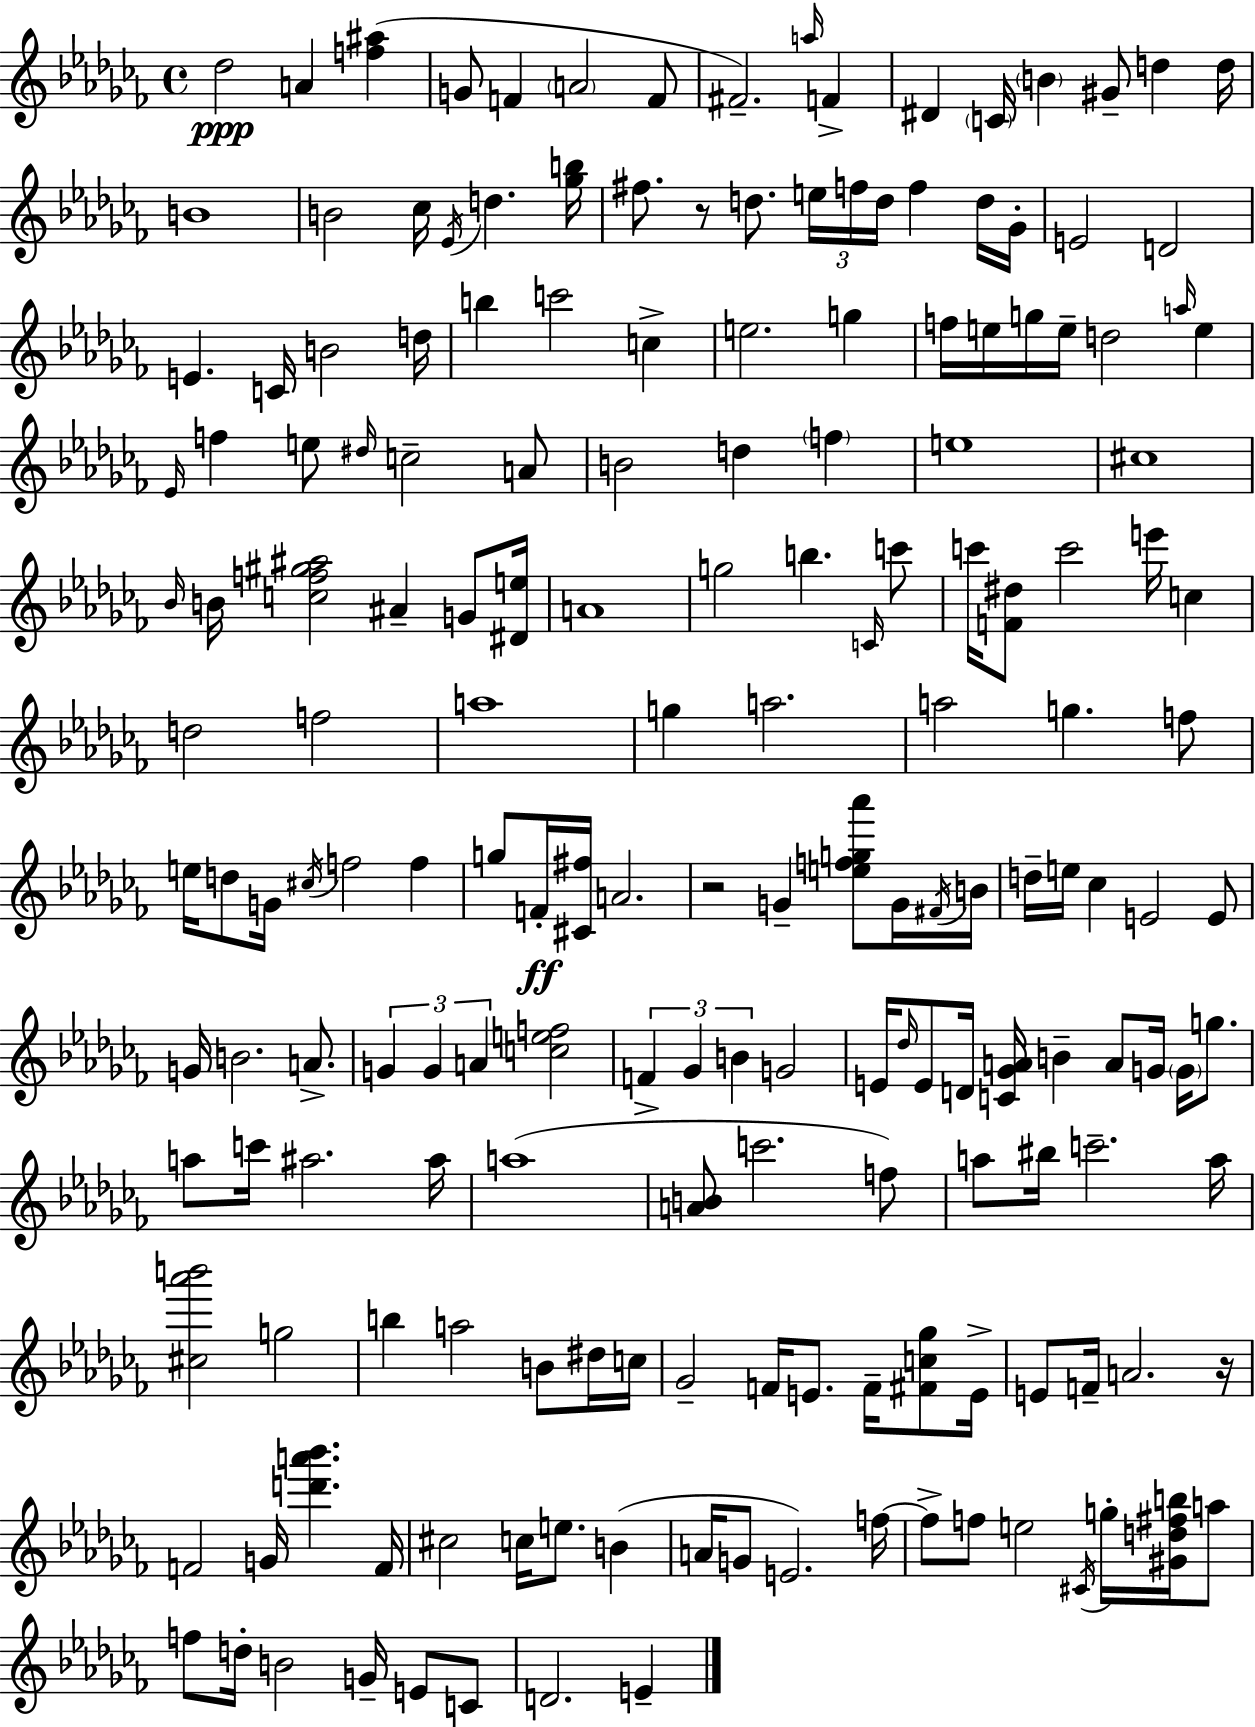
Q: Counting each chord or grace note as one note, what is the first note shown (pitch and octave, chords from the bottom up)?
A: Db5